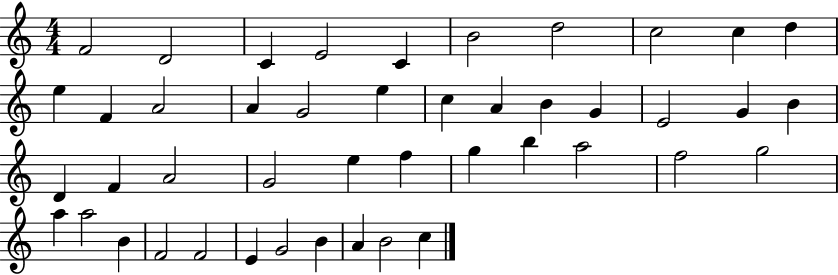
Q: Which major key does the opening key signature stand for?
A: C major